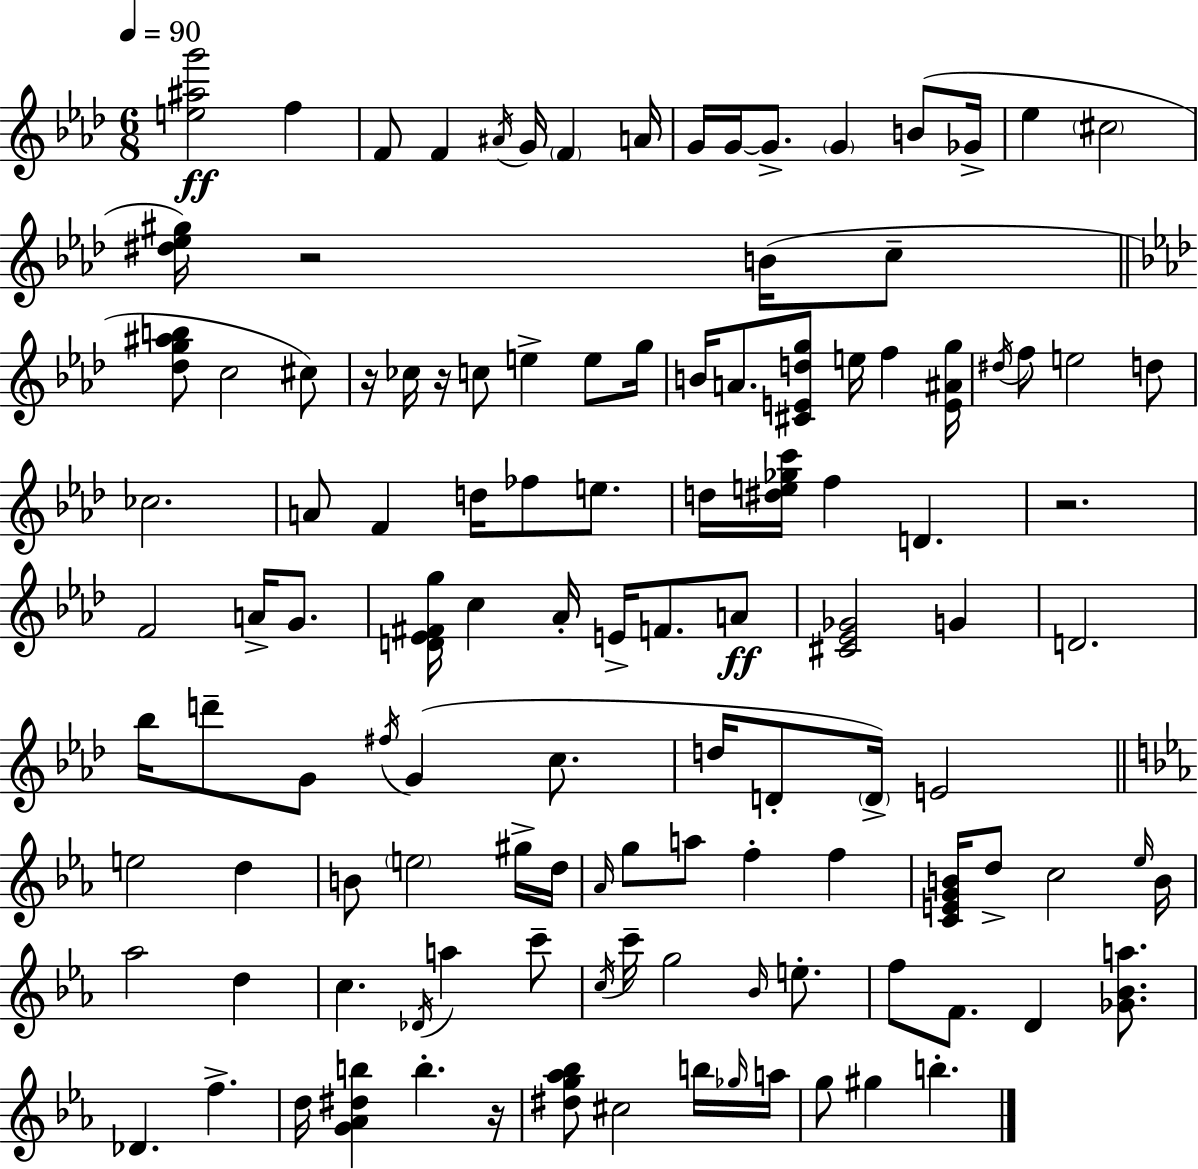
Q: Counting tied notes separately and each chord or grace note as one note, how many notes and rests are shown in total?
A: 118